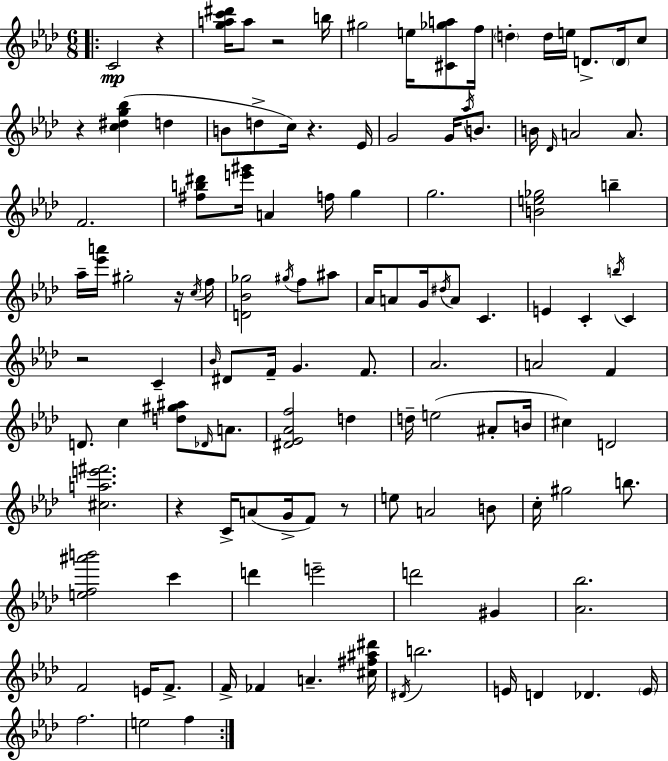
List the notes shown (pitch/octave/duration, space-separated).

C4/h R/q [G5,A5,C6,D#6]/s A5/e R/h B5/s G#5/h E5/s [C#4,Gb5,A5]/e F5/s D5/q D5/s E5/s D4/e. D4/s C5/e R/q [C5,D#5,G5,Bb5]/q D5/q B4/e D5/e C5/s R/q. Eb4/s G4/h G4/s {Ab5/s} B4/e. B4/s {Db4/s} A4/h A4/e. F4/h. [F#5,B5,D#6]/e [E6,G#6]/s A4/q F5/s G5/q G5/h. [B4,E5,Gb5]/h B5/q Ab5/s [Eb6,A6]/s G#5/h R/s {C5/s} F5/s [D4,Bb4,Gb5]/h {G#5/s} F5/e A#5/e Ab4/s A4/e G4/s {D#5/s} A4/e C4/q. E4/q C4/q {B5/s} C4/q R/h C4/q {Bb4/s} D#4/e F4/s G4/q. F4/e. Ab4/h. A4/h F4/q D4/e. C5/q [D5,G#5,A#5]/e {Db4/s} A4/e. [D#4,Eb4,Ab4,F5]/h D5/q D5/s E5/h A#4/e B4/s C#5/q D4/h [C#5,A5,E6,F#6]/h. R/q C4/s A4/e G4/s F4/e R/e E5/e A4/h B4/e C5/s G#5/h B5/e. [E5,F5,A#6,B6]/h C6/q D6/q E6/h D6/h G#4/q [Ab4,Bb5]/h. F4/h E4/s F4/e. F4/s Fb4/q A4/q. [C#5,F#5,A#5,D#6]/s {D#4/s} B5/h. E4/s D4/q Db4/q. E4/s F5/h. E5/h F5/q